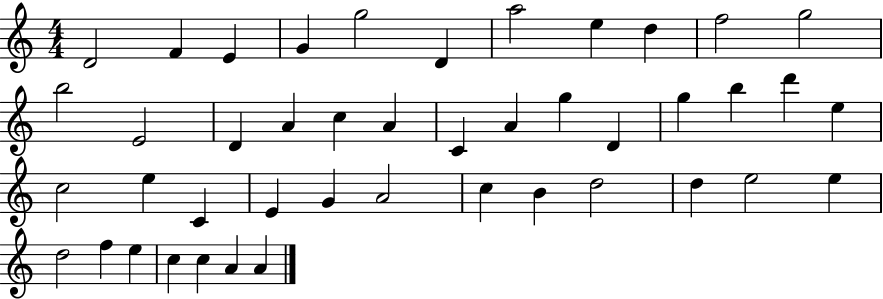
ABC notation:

X:1
T:
M:4/4
L:1/8
K:C
D4 F2 E2 | G2 g4 D2 | a4 e2 d2 | f4 g4 |
b4 E4 | D2 A2 c2 A2 | C2 A2 g2 D2 | g2 b2 d'2 e2 |
c4 e2 C2 | E2 G2 A4 | c2 B2 d4 | d2 e4 e2 |
d4 f2 e2 | c2 c2 A2 A2 |]